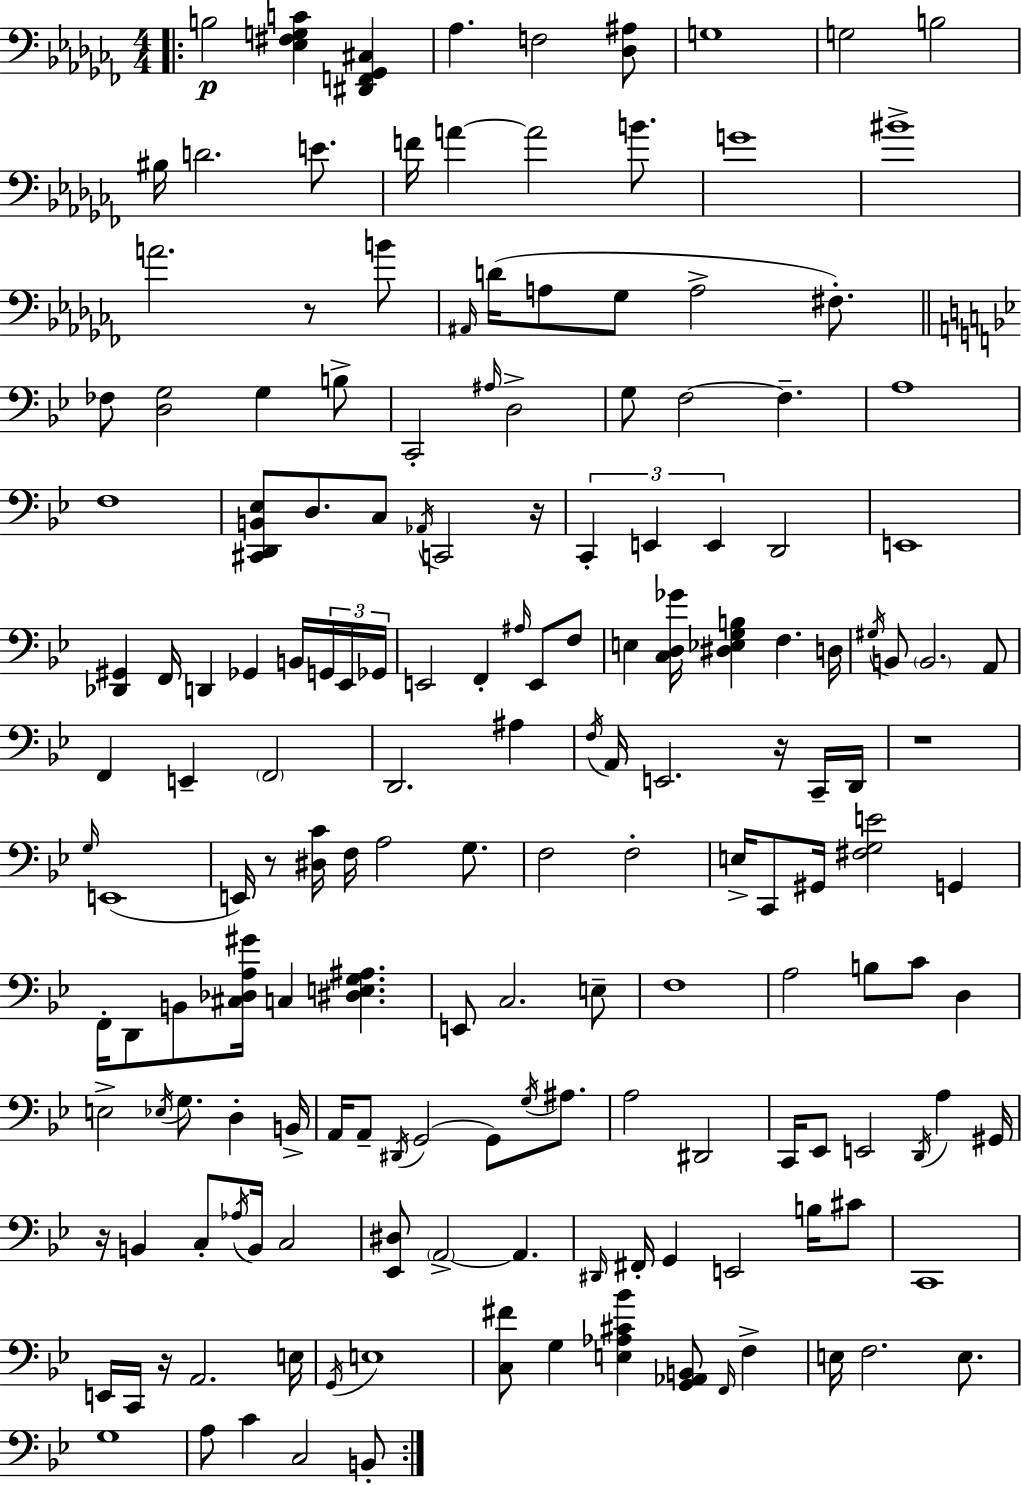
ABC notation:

X:1
T:
M:4/4
L:1/8
K:Abm clef=bass
|: !p!=B,4 [E,^F,=G,=C]2 [^D,,=F,,_G,,^C,]2 | A,3 =F,4 [D,^A,] | =G,8 | =G,4 =B,4 |
^B,/2 =D6 =E3/2 | =F/2 =A2- =A4 =B3/2 | =G8 | !accent!^B8 |
=A6 z =B | {^A,,/2} (=D/2 =A, G, !accent!=A,4 .^F,3/2) ||
K:Bb clef=bass
_F, [D,G,]4 G,2 !accent!=B, | .C,,4 {^A,/2} !accent!D,4 | G, F,4- !tenuto!F,3 | A,8 |
F,8 | [^C,,D,,=B,,E,] D,3/2 =C, {/_A,,/2} =C,,4 z/2 | (3.C,,2 =E,,2 =E,,2 D,,4 | =E,,8 |
[_D,,^G,,]2 F,,/2 =D,,2 _G,,2 =B,,/2 (3=G,,/2 E,,/2 _G,,/2 | =E,,4 .F,,2 {^A,/2} =E,, F, | =E,2 [C,D,_G]/2 [^D,_E,=G,=B,]2 F,3 =D,/2 | {/^G,/2} =B,, =B,,6 A,, |
F,,2 !tenuto!=E,,2 F,,4 | D,,6 ^A,2 | {/F,/2} A,,/2 =E,,6 z/2 !tenuto!C,,/2 D,,/2 | z8 |
{G,/2} (=E,,8 | =E,,/2) z [^D,C]/2 F,/2 A,4 G,3/2 | F,4 .F,4 | !accent!=E,/2 C,, ^G,,/2 [^F,=G,=E]4 =G,,2 |
.F,,/2 D,, =B,, [^C,_D,A,^G]/2 =C,2 [^D,=E,=G,^A,]3 | =E,, C,6 !tenuto!=E, | F,8 | A,4 =B, C D,2 |
!accent!=E,4 {/_E,/2} G,3/2 .D,2 !accent!=B,,/2 | A,,/2 !tenuto!A,, {/^D,,/2} (G,,4 G,,) {/G,/2} ^A,3/2 | A,4 ^D,,4 | C,,/2 E,, =E,,4 {/D,,/2} A,2 ^G,,/2 |
z/2 =B,,2 .C, {/_A,/2} =B,,/2 C,4 | [E,,^D,] !accent!A,,4- A,,3 | {^D,,/2} .^F,,/2 G,,2 =E,,4 =B,/2 ^C | C,,8 |
=E,,/2 C,,/2 z/2 A,,6 =E,/2 | {/G,,/2} =E,8 | [C,^F] G,2 [=E,_A,^CB]2 [G,,_A,,=B,,] {=F,,/2} !accent!=F,2 | =E,/2 F,6 =E,3/2 |
G,8 | A, C2 C,4 .=B,, :|